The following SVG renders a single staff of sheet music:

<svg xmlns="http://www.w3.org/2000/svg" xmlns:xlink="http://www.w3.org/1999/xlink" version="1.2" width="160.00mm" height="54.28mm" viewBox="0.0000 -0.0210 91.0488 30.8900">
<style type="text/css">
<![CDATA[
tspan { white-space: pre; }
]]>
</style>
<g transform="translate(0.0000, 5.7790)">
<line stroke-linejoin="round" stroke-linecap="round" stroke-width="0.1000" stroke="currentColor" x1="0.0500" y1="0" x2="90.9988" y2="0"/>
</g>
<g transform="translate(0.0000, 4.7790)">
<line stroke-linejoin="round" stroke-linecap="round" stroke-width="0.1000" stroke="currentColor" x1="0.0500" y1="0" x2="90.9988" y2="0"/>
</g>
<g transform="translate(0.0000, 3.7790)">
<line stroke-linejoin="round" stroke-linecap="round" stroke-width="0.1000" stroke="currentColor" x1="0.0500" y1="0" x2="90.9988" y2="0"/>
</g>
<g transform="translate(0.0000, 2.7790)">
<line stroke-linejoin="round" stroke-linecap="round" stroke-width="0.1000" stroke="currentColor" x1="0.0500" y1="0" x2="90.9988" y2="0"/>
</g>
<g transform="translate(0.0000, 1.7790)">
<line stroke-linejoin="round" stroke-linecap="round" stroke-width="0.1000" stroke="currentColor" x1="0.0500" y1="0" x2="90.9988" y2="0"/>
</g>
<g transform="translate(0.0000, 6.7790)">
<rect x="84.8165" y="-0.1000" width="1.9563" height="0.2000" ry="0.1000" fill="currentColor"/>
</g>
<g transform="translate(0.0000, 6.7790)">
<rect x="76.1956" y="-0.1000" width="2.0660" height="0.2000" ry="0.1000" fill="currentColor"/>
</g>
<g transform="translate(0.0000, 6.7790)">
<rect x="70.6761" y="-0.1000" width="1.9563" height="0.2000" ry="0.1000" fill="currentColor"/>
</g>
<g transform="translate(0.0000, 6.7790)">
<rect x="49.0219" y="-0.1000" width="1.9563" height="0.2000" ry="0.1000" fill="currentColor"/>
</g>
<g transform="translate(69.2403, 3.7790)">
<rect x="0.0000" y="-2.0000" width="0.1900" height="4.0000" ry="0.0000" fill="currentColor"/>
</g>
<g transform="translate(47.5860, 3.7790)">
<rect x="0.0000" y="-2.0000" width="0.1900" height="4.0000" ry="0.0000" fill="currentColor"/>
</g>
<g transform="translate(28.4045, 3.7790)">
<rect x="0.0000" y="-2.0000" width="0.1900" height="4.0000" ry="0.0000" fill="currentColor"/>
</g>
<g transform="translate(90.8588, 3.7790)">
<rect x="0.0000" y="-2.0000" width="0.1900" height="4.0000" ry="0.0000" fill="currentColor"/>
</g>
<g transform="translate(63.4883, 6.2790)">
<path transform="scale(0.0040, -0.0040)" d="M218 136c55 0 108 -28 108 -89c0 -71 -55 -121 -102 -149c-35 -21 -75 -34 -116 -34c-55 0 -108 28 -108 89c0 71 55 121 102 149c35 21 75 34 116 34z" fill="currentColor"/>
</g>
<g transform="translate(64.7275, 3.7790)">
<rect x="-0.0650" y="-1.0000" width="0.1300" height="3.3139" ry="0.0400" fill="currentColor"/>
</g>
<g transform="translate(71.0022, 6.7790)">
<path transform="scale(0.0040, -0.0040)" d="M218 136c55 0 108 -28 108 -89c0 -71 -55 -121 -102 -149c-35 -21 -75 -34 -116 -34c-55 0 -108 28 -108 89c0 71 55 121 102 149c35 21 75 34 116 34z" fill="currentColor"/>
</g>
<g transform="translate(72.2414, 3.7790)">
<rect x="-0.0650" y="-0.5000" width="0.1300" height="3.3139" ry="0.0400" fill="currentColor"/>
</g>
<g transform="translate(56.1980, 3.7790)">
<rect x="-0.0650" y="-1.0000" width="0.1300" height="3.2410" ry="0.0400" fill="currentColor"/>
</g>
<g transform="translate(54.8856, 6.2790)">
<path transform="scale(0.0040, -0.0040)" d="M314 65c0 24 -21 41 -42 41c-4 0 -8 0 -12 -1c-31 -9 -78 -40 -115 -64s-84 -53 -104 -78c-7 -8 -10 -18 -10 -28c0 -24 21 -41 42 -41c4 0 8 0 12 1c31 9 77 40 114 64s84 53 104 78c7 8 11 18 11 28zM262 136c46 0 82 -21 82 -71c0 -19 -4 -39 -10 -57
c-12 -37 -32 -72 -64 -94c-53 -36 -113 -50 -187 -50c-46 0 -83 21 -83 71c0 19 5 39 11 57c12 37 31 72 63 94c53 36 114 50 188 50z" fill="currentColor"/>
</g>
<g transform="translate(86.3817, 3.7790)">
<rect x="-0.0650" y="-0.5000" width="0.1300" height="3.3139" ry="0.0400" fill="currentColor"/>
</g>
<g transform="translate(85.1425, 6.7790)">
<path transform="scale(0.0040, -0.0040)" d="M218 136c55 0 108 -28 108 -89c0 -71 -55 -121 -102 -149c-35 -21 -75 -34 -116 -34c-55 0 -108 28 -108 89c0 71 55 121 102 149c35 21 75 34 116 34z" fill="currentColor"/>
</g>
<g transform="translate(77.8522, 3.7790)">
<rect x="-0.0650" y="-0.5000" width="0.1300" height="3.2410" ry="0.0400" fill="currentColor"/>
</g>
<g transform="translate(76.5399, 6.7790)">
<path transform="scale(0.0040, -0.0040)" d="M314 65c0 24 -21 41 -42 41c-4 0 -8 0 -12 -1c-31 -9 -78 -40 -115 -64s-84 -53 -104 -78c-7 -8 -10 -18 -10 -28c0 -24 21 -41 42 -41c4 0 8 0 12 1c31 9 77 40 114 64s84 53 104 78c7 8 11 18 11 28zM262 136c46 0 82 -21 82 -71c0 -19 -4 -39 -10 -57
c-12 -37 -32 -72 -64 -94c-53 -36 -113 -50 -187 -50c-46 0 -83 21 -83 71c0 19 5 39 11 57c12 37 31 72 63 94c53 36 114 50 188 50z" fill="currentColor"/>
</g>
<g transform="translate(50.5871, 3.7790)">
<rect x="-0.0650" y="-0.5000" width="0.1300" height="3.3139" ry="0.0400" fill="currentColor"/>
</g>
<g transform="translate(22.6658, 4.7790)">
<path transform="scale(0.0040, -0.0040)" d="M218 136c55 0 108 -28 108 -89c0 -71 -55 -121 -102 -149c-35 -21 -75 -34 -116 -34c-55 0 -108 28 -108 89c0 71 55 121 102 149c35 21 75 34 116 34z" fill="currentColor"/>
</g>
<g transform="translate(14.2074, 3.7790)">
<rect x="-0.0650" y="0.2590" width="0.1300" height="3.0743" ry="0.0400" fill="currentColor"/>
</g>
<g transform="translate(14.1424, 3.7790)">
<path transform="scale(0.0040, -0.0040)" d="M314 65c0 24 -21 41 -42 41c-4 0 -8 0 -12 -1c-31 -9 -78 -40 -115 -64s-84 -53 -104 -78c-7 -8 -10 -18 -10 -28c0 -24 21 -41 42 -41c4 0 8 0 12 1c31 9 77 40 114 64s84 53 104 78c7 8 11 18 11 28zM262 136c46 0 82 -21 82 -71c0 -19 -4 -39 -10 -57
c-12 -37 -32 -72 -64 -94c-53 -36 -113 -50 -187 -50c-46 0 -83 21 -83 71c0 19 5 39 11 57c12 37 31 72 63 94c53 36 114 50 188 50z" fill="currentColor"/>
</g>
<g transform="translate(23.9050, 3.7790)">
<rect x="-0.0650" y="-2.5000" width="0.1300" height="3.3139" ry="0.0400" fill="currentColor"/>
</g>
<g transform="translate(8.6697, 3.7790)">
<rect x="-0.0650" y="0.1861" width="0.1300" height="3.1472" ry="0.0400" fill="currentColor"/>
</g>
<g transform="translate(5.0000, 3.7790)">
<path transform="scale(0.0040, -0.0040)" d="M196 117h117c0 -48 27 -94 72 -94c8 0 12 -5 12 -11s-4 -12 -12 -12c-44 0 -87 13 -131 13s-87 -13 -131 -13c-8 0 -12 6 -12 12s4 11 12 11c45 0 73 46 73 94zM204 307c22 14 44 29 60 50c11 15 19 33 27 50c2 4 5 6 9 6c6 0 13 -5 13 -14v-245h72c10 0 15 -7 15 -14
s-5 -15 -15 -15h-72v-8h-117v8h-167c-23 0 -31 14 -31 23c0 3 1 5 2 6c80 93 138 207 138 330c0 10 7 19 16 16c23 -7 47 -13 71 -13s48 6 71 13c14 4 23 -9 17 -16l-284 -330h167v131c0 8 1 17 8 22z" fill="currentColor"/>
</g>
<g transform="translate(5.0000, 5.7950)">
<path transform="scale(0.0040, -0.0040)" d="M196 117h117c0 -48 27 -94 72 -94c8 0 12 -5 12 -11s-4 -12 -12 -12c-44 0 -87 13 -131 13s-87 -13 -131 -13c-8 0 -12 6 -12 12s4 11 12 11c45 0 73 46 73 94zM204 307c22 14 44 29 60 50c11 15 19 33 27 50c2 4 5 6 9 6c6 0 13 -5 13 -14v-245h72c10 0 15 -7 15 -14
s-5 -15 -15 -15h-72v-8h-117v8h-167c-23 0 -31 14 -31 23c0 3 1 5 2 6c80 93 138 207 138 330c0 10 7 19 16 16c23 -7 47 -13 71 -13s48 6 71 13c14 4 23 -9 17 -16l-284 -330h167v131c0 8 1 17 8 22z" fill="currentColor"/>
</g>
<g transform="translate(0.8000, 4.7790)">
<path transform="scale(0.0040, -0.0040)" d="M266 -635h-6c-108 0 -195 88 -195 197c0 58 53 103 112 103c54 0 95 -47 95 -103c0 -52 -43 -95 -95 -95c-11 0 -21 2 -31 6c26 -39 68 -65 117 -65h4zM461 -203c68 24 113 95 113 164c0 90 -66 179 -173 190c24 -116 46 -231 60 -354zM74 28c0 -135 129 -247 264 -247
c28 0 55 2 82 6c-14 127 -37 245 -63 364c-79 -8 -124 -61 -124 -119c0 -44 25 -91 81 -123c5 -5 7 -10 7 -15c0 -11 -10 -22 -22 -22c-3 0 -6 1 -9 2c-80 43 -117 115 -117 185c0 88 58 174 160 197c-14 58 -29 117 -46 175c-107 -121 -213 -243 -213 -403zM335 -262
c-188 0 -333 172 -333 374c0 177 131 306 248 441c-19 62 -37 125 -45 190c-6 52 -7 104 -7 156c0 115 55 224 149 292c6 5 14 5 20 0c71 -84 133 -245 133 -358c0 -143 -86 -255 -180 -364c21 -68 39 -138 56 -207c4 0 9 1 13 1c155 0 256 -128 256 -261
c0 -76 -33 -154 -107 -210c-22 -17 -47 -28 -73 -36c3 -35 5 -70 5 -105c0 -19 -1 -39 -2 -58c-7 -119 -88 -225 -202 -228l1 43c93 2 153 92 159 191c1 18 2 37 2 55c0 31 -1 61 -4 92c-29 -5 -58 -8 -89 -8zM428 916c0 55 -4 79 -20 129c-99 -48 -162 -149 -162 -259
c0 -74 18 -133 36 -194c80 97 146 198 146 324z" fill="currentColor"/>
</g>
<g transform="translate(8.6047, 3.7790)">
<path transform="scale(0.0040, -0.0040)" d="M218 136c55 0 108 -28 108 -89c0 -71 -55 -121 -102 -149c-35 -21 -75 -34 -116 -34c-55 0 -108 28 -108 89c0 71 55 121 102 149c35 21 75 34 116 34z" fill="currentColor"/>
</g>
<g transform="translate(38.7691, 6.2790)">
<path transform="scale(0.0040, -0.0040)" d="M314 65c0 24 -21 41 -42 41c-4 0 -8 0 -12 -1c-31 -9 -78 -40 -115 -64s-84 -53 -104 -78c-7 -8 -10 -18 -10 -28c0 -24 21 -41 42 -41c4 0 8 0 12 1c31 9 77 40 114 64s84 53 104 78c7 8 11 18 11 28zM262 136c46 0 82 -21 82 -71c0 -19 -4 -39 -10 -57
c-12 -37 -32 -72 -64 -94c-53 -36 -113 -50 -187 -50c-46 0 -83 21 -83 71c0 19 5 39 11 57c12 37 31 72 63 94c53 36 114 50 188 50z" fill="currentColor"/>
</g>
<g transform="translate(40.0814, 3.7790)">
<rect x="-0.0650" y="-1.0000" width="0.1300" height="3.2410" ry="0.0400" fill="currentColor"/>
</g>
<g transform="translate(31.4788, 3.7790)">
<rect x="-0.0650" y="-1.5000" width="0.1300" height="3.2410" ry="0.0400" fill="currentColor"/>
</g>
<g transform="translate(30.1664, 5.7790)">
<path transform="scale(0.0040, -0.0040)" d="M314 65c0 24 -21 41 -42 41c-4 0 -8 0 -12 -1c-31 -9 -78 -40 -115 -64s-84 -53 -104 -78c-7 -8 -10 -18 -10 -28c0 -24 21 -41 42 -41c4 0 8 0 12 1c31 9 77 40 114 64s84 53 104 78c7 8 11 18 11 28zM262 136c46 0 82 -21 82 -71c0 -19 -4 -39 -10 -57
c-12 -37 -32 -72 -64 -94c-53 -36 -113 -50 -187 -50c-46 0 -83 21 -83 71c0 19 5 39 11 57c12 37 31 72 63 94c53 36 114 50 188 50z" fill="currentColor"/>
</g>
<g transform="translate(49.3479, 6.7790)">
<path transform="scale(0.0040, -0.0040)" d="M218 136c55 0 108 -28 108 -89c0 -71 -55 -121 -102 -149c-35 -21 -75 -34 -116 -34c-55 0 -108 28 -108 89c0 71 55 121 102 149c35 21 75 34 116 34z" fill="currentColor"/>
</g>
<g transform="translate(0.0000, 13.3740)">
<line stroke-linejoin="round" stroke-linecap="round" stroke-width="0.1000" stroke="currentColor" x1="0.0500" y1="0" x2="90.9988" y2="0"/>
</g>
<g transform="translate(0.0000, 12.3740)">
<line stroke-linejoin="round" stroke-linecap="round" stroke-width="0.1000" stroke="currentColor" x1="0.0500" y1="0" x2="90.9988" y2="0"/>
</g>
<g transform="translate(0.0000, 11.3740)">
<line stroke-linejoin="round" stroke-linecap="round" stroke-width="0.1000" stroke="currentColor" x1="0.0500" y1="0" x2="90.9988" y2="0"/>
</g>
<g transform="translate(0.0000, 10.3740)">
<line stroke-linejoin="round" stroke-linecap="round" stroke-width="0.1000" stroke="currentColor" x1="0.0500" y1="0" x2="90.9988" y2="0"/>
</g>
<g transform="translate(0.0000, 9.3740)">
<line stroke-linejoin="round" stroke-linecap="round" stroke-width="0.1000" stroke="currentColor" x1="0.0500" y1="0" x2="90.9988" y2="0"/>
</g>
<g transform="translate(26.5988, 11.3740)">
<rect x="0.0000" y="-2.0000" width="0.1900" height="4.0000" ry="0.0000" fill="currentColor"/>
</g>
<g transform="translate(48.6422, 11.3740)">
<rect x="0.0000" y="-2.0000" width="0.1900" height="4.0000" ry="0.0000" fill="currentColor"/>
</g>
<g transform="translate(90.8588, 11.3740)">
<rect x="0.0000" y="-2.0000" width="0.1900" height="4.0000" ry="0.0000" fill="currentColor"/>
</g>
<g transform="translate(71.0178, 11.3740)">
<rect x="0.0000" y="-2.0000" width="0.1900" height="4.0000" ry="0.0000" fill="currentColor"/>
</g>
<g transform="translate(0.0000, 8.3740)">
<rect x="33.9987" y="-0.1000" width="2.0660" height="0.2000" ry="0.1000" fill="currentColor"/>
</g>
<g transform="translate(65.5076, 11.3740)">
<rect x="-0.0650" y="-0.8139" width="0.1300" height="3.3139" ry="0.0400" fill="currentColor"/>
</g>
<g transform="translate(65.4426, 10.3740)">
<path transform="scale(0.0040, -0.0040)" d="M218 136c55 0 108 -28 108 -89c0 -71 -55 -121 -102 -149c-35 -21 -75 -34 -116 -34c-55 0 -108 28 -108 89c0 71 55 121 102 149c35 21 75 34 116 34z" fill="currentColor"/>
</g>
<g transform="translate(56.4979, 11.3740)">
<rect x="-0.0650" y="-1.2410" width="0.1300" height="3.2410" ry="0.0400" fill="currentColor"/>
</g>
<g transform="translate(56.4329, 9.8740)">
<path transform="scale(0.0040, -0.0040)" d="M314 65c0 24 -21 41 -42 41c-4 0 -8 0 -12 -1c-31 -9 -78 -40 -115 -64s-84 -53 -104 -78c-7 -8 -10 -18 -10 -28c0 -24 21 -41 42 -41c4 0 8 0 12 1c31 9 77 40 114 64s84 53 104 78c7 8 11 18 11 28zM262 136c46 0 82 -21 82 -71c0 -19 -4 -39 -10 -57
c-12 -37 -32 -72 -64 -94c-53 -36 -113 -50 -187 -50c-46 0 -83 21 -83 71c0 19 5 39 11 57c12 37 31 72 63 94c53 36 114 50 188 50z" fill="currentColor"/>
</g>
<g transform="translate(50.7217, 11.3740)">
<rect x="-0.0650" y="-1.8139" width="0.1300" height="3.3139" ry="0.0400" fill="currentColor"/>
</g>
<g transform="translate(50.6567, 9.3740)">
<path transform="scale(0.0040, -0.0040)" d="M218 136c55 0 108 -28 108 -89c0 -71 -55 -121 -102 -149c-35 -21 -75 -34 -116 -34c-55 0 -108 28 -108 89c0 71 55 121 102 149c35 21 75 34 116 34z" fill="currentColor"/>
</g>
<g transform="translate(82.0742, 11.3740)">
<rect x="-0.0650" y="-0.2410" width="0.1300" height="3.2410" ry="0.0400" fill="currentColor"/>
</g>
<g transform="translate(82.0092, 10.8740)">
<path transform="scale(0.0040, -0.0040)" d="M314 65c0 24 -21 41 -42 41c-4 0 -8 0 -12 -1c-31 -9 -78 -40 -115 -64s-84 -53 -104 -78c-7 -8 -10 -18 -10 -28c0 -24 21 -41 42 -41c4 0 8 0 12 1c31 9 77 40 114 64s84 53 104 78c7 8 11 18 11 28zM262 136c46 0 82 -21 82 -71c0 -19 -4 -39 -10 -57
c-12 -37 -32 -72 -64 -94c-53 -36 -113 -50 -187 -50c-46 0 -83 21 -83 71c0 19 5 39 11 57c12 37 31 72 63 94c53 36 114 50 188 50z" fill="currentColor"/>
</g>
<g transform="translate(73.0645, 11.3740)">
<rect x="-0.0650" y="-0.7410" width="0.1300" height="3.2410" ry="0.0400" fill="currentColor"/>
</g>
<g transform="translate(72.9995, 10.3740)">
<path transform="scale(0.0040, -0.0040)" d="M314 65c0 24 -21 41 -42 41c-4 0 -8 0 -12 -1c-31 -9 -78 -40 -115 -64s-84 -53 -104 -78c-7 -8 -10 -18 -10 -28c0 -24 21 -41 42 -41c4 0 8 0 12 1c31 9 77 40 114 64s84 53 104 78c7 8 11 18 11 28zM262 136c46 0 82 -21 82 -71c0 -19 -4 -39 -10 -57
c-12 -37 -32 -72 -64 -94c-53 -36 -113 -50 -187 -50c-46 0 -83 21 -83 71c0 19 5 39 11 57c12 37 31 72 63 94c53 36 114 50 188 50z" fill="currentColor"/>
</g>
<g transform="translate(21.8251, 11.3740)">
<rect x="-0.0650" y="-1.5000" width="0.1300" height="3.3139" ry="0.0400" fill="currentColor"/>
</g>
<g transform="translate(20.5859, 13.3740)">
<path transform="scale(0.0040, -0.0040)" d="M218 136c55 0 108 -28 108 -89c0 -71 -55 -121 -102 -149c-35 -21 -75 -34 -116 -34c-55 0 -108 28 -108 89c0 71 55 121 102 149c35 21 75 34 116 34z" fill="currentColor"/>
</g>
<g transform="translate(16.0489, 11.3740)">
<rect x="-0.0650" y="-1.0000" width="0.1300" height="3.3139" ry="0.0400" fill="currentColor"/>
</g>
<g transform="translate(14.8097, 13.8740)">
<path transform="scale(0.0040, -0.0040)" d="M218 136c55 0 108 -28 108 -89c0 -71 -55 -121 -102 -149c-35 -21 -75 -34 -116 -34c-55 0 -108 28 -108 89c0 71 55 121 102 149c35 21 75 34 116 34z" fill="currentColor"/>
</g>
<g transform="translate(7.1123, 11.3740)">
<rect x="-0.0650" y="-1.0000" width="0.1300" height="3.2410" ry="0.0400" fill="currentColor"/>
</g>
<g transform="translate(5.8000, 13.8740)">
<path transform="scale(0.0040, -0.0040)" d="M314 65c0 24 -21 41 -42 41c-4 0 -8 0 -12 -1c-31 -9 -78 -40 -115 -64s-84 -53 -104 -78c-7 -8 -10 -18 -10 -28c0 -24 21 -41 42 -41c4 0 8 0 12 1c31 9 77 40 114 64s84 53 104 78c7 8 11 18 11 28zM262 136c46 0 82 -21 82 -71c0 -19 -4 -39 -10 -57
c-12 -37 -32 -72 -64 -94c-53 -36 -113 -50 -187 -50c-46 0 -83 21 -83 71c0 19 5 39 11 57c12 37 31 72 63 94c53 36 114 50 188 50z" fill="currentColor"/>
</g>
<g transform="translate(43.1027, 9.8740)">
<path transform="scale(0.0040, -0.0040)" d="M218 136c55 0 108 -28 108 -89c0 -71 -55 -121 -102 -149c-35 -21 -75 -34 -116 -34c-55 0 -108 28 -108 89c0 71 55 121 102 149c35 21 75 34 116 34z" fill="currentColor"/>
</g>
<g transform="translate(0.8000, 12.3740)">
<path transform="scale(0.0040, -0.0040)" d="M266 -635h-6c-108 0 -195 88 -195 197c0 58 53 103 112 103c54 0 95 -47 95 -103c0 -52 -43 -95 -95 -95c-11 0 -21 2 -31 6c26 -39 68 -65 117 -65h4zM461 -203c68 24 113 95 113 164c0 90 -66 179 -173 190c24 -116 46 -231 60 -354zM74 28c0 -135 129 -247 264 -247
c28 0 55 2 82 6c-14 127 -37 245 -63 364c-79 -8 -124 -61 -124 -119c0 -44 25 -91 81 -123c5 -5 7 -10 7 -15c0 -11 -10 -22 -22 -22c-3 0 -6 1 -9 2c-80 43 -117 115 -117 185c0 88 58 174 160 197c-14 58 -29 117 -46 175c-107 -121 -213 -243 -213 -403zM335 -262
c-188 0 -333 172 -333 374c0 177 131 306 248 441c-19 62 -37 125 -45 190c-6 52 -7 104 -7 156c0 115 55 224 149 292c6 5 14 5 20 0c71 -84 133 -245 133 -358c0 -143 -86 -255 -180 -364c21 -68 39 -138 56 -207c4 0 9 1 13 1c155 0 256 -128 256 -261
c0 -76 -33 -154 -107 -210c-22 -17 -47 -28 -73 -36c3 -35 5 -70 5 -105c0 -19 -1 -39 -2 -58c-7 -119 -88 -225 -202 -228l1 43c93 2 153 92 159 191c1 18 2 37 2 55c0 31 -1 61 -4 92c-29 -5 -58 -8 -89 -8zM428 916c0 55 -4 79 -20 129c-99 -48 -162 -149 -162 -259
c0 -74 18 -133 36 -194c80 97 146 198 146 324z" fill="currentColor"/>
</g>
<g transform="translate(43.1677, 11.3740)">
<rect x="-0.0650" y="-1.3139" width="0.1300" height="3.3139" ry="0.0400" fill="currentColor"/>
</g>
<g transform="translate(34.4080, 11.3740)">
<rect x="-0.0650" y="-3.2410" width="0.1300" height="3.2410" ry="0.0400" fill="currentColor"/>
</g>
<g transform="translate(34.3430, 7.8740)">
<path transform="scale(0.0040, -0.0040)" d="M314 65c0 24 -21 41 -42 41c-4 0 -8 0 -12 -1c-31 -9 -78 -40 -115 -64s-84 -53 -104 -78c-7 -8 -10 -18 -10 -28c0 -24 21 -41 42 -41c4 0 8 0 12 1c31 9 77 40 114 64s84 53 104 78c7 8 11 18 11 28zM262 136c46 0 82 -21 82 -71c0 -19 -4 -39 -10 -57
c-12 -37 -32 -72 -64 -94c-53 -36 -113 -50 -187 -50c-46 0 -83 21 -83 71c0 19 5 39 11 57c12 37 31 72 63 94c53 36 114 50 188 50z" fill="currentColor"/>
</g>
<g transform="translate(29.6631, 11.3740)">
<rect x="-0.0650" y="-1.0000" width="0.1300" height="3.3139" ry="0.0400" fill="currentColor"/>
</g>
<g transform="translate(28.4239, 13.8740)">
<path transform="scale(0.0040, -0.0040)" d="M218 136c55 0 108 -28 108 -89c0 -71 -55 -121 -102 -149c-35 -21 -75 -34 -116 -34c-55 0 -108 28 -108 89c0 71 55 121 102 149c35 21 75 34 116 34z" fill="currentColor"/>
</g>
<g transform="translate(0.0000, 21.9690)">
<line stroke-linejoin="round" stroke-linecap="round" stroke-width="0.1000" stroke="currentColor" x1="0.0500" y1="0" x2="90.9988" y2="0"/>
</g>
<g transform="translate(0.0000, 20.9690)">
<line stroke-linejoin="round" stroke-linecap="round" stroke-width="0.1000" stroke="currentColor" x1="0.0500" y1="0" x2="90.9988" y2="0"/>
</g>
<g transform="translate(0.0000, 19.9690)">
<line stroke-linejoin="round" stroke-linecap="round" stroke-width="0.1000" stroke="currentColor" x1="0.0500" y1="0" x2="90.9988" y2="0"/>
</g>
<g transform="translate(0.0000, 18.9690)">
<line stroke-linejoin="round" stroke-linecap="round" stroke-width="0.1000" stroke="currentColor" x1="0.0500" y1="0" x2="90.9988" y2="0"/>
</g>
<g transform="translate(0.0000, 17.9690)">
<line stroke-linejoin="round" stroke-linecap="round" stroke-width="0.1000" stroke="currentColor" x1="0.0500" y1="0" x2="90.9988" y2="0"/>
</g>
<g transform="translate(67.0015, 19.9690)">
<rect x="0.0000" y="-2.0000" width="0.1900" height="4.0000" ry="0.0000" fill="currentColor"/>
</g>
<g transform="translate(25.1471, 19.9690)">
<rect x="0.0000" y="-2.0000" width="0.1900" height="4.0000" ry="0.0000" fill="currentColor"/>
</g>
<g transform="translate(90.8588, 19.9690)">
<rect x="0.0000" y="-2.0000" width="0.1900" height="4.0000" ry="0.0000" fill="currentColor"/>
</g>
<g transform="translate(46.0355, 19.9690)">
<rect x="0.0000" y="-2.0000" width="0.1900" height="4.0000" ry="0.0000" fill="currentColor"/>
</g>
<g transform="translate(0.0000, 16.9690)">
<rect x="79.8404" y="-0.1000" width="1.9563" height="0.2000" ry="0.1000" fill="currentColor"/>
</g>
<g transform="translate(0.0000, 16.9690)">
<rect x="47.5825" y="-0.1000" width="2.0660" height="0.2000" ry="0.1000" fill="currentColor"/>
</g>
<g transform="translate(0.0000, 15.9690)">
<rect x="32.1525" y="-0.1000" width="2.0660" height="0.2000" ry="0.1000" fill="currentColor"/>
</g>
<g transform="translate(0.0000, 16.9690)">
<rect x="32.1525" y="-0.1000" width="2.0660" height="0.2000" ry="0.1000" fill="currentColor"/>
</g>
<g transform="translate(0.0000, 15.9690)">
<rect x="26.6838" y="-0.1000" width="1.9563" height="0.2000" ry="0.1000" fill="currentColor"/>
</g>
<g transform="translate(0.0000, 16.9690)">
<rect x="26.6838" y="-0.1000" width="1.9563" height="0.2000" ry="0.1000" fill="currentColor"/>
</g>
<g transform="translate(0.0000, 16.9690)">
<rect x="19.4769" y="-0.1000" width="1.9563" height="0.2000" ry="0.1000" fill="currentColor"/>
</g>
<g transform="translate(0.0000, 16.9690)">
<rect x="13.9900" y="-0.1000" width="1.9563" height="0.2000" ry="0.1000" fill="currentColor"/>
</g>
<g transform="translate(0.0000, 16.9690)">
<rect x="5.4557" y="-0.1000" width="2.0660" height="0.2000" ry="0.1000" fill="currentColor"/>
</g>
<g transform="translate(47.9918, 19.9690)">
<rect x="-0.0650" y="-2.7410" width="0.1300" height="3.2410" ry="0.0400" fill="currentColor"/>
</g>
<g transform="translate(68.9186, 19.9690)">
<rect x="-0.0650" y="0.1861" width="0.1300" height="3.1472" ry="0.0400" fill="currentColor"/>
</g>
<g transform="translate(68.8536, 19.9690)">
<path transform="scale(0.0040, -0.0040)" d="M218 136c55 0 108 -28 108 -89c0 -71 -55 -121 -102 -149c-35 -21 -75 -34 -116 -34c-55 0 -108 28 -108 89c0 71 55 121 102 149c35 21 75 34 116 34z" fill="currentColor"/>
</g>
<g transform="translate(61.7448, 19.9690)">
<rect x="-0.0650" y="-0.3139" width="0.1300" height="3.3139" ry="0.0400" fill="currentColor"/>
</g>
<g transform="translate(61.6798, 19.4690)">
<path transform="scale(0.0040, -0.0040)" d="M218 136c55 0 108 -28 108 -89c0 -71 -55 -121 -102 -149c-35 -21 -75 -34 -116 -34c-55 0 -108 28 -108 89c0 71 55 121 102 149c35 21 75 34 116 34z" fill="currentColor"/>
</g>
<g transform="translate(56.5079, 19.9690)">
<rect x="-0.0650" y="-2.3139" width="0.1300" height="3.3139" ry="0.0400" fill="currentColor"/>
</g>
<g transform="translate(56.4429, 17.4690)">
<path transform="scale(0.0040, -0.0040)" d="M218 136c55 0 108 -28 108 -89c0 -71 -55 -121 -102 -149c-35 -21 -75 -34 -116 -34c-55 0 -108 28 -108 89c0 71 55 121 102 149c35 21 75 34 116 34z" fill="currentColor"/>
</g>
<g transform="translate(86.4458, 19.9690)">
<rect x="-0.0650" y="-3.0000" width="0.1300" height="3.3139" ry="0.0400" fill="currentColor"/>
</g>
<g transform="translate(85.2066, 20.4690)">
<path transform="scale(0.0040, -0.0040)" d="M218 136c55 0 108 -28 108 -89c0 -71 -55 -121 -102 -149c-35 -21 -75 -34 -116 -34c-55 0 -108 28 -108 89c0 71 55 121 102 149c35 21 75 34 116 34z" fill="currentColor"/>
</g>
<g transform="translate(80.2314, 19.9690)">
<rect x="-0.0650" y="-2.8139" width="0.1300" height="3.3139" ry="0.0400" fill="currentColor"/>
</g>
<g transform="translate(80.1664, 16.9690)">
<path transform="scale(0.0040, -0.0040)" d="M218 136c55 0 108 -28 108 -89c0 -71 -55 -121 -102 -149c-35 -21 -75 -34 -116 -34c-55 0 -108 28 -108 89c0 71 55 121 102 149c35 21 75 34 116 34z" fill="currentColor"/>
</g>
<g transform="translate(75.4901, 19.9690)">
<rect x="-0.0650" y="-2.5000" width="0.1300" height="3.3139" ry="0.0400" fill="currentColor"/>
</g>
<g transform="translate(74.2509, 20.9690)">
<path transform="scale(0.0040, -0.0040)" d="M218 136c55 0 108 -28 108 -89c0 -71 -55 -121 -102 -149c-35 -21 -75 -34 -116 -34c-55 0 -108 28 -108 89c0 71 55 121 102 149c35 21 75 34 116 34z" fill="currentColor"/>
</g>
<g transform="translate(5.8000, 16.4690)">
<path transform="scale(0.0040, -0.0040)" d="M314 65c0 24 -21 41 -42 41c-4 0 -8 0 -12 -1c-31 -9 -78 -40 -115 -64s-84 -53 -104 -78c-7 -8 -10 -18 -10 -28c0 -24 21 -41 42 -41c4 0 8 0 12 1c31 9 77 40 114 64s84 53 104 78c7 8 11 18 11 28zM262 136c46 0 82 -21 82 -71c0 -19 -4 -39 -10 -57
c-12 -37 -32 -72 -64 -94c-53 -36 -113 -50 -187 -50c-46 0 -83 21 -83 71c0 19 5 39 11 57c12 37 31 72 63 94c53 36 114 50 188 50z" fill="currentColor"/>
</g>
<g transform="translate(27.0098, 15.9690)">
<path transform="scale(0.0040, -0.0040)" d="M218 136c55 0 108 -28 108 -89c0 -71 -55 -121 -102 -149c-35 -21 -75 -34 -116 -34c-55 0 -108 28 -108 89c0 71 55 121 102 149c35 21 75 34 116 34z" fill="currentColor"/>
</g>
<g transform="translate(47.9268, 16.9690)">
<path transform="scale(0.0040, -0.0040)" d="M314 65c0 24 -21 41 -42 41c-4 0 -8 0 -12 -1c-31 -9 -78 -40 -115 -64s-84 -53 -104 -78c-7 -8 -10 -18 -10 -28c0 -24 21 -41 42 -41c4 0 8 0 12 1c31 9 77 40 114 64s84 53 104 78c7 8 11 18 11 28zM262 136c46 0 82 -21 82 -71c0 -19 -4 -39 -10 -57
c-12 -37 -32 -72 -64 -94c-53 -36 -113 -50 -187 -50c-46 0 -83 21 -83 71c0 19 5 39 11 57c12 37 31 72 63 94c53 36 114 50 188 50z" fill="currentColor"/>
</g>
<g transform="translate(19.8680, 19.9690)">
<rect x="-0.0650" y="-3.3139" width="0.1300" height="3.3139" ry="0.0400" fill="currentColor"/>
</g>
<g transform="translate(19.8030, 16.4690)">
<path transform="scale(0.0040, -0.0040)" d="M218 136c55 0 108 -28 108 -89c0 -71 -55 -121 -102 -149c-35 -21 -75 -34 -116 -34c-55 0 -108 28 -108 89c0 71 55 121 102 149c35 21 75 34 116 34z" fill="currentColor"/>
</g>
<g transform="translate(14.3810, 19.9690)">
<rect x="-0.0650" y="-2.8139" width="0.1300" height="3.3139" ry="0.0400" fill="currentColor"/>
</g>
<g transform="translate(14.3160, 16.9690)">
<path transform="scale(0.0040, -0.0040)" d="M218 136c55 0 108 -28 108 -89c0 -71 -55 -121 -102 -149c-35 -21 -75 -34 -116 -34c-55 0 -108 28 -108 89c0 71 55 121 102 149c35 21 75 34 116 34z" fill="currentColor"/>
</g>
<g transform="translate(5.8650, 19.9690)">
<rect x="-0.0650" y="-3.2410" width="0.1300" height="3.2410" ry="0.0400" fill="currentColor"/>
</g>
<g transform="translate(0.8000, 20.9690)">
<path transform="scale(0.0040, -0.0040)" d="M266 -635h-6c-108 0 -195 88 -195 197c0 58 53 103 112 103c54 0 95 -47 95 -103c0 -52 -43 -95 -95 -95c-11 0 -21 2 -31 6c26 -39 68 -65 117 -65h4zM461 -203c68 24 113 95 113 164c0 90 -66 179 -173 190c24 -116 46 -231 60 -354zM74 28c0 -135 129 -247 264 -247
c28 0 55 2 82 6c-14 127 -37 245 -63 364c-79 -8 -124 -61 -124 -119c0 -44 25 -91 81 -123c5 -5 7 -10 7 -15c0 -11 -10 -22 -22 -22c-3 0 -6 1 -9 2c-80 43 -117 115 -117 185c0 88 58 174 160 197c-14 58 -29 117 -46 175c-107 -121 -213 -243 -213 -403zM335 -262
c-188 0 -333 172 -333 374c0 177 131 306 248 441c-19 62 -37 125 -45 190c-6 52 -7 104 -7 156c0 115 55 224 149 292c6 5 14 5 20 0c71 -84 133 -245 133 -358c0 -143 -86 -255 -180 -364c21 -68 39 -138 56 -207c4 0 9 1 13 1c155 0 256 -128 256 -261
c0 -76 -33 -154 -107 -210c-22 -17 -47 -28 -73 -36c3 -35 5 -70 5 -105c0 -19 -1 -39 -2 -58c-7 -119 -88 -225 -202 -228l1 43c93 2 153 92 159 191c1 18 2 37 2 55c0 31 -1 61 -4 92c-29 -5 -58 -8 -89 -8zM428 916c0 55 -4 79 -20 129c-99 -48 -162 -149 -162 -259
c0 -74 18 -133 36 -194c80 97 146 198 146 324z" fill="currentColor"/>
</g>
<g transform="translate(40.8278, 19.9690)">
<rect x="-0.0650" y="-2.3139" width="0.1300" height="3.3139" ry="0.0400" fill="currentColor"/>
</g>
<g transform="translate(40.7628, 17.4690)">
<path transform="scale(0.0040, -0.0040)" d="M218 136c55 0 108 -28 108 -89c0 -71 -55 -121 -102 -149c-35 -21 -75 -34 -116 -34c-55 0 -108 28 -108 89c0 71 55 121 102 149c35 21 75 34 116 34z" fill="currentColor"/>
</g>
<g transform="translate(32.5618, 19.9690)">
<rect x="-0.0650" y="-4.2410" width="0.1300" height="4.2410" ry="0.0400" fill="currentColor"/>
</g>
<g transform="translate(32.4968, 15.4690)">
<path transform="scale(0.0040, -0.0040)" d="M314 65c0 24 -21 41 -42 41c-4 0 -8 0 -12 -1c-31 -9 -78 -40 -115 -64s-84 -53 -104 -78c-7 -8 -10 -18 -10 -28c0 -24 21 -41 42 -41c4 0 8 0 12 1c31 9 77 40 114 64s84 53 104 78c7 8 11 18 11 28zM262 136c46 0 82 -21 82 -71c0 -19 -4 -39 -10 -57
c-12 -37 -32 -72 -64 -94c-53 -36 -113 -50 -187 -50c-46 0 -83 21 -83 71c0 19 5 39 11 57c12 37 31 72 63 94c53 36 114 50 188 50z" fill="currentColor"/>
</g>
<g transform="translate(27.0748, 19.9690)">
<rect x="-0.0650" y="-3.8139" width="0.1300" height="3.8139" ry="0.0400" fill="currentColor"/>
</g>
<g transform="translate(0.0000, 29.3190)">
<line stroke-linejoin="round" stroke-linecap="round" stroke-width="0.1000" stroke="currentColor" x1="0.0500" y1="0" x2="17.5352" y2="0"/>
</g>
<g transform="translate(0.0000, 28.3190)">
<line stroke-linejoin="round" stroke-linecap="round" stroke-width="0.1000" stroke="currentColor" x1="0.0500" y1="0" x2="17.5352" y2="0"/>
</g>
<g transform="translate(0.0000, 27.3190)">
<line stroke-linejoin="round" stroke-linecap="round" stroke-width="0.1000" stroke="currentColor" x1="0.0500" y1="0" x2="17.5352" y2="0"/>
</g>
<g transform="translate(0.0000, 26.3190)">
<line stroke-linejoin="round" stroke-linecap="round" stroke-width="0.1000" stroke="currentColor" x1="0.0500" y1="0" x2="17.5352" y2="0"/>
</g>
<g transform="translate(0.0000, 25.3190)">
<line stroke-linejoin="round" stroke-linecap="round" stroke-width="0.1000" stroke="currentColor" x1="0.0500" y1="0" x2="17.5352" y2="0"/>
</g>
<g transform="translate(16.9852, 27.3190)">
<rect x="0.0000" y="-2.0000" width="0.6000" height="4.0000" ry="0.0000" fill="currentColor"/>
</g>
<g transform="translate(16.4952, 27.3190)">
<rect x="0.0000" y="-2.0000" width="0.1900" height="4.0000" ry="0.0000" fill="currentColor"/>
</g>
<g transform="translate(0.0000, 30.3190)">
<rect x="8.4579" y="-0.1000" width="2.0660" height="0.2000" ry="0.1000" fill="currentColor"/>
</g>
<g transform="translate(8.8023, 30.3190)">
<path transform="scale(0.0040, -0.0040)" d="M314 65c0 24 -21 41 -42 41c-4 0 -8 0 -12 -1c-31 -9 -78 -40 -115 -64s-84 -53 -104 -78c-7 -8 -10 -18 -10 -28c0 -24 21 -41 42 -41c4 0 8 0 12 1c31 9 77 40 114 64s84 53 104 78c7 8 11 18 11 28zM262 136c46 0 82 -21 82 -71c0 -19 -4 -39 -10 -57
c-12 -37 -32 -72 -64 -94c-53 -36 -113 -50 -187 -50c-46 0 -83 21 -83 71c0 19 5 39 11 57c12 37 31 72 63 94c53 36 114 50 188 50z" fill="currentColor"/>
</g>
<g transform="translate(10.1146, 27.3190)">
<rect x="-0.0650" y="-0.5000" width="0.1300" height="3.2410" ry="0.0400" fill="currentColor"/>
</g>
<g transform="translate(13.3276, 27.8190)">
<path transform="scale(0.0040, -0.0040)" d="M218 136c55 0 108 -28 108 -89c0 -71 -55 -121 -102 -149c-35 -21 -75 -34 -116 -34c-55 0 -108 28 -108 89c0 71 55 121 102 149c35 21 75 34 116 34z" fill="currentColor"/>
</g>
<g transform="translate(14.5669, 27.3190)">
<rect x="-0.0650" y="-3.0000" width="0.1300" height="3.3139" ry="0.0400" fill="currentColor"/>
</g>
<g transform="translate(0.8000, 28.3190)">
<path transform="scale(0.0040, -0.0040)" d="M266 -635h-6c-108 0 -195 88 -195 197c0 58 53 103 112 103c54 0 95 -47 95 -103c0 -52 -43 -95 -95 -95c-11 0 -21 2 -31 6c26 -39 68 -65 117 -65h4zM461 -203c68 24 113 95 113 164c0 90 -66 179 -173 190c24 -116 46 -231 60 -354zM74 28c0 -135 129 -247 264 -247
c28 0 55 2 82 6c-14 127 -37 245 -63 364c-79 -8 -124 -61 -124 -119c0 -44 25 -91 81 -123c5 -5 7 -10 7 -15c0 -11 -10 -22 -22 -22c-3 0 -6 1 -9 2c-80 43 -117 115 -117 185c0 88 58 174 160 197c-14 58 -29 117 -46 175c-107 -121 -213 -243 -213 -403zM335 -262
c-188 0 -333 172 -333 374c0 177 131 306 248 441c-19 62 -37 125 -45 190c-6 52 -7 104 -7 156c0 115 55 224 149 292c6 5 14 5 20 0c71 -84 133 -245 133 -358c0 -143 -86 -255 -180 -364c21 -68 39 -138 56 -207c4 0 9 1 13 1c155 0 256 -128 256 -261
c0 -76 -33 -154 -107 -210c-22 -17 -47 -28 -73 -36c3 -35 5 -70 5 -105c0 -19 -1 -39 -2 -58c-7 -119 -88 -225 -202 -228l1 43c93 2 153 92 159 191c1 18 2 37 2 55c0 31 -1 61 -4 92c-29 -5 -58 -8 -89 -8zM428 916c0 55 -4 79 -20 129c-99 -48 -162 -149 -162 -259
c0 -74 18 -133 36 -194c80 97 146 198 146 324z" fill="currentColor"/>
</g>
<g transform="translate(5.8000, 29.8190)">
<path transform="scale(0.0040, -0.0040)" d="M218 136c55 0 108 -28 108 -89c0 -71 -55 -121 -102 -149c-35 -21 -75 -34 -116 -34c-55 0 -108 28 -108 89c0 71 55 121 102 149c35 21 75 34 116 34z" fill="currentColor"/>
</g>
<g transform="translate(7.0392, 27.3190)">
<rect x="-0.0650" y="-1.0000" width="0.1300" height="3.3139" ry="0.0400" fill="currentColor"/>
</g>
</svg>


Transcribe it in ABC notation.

X:1
T:
M:4/4
L:1/8
K:C
B2 B4 G2 | E4 D4 | C2 D4 D2 | C2 C4 C2 |
D4 D2 E2 | D2 b4 e2 | f2 e4 d2 | d4 c4 |
b4 a2 b2 | c'2 d'4 g2 | a4 g2 c2 | B2 G2 a2 A2 |
D2 C4 A2 |]